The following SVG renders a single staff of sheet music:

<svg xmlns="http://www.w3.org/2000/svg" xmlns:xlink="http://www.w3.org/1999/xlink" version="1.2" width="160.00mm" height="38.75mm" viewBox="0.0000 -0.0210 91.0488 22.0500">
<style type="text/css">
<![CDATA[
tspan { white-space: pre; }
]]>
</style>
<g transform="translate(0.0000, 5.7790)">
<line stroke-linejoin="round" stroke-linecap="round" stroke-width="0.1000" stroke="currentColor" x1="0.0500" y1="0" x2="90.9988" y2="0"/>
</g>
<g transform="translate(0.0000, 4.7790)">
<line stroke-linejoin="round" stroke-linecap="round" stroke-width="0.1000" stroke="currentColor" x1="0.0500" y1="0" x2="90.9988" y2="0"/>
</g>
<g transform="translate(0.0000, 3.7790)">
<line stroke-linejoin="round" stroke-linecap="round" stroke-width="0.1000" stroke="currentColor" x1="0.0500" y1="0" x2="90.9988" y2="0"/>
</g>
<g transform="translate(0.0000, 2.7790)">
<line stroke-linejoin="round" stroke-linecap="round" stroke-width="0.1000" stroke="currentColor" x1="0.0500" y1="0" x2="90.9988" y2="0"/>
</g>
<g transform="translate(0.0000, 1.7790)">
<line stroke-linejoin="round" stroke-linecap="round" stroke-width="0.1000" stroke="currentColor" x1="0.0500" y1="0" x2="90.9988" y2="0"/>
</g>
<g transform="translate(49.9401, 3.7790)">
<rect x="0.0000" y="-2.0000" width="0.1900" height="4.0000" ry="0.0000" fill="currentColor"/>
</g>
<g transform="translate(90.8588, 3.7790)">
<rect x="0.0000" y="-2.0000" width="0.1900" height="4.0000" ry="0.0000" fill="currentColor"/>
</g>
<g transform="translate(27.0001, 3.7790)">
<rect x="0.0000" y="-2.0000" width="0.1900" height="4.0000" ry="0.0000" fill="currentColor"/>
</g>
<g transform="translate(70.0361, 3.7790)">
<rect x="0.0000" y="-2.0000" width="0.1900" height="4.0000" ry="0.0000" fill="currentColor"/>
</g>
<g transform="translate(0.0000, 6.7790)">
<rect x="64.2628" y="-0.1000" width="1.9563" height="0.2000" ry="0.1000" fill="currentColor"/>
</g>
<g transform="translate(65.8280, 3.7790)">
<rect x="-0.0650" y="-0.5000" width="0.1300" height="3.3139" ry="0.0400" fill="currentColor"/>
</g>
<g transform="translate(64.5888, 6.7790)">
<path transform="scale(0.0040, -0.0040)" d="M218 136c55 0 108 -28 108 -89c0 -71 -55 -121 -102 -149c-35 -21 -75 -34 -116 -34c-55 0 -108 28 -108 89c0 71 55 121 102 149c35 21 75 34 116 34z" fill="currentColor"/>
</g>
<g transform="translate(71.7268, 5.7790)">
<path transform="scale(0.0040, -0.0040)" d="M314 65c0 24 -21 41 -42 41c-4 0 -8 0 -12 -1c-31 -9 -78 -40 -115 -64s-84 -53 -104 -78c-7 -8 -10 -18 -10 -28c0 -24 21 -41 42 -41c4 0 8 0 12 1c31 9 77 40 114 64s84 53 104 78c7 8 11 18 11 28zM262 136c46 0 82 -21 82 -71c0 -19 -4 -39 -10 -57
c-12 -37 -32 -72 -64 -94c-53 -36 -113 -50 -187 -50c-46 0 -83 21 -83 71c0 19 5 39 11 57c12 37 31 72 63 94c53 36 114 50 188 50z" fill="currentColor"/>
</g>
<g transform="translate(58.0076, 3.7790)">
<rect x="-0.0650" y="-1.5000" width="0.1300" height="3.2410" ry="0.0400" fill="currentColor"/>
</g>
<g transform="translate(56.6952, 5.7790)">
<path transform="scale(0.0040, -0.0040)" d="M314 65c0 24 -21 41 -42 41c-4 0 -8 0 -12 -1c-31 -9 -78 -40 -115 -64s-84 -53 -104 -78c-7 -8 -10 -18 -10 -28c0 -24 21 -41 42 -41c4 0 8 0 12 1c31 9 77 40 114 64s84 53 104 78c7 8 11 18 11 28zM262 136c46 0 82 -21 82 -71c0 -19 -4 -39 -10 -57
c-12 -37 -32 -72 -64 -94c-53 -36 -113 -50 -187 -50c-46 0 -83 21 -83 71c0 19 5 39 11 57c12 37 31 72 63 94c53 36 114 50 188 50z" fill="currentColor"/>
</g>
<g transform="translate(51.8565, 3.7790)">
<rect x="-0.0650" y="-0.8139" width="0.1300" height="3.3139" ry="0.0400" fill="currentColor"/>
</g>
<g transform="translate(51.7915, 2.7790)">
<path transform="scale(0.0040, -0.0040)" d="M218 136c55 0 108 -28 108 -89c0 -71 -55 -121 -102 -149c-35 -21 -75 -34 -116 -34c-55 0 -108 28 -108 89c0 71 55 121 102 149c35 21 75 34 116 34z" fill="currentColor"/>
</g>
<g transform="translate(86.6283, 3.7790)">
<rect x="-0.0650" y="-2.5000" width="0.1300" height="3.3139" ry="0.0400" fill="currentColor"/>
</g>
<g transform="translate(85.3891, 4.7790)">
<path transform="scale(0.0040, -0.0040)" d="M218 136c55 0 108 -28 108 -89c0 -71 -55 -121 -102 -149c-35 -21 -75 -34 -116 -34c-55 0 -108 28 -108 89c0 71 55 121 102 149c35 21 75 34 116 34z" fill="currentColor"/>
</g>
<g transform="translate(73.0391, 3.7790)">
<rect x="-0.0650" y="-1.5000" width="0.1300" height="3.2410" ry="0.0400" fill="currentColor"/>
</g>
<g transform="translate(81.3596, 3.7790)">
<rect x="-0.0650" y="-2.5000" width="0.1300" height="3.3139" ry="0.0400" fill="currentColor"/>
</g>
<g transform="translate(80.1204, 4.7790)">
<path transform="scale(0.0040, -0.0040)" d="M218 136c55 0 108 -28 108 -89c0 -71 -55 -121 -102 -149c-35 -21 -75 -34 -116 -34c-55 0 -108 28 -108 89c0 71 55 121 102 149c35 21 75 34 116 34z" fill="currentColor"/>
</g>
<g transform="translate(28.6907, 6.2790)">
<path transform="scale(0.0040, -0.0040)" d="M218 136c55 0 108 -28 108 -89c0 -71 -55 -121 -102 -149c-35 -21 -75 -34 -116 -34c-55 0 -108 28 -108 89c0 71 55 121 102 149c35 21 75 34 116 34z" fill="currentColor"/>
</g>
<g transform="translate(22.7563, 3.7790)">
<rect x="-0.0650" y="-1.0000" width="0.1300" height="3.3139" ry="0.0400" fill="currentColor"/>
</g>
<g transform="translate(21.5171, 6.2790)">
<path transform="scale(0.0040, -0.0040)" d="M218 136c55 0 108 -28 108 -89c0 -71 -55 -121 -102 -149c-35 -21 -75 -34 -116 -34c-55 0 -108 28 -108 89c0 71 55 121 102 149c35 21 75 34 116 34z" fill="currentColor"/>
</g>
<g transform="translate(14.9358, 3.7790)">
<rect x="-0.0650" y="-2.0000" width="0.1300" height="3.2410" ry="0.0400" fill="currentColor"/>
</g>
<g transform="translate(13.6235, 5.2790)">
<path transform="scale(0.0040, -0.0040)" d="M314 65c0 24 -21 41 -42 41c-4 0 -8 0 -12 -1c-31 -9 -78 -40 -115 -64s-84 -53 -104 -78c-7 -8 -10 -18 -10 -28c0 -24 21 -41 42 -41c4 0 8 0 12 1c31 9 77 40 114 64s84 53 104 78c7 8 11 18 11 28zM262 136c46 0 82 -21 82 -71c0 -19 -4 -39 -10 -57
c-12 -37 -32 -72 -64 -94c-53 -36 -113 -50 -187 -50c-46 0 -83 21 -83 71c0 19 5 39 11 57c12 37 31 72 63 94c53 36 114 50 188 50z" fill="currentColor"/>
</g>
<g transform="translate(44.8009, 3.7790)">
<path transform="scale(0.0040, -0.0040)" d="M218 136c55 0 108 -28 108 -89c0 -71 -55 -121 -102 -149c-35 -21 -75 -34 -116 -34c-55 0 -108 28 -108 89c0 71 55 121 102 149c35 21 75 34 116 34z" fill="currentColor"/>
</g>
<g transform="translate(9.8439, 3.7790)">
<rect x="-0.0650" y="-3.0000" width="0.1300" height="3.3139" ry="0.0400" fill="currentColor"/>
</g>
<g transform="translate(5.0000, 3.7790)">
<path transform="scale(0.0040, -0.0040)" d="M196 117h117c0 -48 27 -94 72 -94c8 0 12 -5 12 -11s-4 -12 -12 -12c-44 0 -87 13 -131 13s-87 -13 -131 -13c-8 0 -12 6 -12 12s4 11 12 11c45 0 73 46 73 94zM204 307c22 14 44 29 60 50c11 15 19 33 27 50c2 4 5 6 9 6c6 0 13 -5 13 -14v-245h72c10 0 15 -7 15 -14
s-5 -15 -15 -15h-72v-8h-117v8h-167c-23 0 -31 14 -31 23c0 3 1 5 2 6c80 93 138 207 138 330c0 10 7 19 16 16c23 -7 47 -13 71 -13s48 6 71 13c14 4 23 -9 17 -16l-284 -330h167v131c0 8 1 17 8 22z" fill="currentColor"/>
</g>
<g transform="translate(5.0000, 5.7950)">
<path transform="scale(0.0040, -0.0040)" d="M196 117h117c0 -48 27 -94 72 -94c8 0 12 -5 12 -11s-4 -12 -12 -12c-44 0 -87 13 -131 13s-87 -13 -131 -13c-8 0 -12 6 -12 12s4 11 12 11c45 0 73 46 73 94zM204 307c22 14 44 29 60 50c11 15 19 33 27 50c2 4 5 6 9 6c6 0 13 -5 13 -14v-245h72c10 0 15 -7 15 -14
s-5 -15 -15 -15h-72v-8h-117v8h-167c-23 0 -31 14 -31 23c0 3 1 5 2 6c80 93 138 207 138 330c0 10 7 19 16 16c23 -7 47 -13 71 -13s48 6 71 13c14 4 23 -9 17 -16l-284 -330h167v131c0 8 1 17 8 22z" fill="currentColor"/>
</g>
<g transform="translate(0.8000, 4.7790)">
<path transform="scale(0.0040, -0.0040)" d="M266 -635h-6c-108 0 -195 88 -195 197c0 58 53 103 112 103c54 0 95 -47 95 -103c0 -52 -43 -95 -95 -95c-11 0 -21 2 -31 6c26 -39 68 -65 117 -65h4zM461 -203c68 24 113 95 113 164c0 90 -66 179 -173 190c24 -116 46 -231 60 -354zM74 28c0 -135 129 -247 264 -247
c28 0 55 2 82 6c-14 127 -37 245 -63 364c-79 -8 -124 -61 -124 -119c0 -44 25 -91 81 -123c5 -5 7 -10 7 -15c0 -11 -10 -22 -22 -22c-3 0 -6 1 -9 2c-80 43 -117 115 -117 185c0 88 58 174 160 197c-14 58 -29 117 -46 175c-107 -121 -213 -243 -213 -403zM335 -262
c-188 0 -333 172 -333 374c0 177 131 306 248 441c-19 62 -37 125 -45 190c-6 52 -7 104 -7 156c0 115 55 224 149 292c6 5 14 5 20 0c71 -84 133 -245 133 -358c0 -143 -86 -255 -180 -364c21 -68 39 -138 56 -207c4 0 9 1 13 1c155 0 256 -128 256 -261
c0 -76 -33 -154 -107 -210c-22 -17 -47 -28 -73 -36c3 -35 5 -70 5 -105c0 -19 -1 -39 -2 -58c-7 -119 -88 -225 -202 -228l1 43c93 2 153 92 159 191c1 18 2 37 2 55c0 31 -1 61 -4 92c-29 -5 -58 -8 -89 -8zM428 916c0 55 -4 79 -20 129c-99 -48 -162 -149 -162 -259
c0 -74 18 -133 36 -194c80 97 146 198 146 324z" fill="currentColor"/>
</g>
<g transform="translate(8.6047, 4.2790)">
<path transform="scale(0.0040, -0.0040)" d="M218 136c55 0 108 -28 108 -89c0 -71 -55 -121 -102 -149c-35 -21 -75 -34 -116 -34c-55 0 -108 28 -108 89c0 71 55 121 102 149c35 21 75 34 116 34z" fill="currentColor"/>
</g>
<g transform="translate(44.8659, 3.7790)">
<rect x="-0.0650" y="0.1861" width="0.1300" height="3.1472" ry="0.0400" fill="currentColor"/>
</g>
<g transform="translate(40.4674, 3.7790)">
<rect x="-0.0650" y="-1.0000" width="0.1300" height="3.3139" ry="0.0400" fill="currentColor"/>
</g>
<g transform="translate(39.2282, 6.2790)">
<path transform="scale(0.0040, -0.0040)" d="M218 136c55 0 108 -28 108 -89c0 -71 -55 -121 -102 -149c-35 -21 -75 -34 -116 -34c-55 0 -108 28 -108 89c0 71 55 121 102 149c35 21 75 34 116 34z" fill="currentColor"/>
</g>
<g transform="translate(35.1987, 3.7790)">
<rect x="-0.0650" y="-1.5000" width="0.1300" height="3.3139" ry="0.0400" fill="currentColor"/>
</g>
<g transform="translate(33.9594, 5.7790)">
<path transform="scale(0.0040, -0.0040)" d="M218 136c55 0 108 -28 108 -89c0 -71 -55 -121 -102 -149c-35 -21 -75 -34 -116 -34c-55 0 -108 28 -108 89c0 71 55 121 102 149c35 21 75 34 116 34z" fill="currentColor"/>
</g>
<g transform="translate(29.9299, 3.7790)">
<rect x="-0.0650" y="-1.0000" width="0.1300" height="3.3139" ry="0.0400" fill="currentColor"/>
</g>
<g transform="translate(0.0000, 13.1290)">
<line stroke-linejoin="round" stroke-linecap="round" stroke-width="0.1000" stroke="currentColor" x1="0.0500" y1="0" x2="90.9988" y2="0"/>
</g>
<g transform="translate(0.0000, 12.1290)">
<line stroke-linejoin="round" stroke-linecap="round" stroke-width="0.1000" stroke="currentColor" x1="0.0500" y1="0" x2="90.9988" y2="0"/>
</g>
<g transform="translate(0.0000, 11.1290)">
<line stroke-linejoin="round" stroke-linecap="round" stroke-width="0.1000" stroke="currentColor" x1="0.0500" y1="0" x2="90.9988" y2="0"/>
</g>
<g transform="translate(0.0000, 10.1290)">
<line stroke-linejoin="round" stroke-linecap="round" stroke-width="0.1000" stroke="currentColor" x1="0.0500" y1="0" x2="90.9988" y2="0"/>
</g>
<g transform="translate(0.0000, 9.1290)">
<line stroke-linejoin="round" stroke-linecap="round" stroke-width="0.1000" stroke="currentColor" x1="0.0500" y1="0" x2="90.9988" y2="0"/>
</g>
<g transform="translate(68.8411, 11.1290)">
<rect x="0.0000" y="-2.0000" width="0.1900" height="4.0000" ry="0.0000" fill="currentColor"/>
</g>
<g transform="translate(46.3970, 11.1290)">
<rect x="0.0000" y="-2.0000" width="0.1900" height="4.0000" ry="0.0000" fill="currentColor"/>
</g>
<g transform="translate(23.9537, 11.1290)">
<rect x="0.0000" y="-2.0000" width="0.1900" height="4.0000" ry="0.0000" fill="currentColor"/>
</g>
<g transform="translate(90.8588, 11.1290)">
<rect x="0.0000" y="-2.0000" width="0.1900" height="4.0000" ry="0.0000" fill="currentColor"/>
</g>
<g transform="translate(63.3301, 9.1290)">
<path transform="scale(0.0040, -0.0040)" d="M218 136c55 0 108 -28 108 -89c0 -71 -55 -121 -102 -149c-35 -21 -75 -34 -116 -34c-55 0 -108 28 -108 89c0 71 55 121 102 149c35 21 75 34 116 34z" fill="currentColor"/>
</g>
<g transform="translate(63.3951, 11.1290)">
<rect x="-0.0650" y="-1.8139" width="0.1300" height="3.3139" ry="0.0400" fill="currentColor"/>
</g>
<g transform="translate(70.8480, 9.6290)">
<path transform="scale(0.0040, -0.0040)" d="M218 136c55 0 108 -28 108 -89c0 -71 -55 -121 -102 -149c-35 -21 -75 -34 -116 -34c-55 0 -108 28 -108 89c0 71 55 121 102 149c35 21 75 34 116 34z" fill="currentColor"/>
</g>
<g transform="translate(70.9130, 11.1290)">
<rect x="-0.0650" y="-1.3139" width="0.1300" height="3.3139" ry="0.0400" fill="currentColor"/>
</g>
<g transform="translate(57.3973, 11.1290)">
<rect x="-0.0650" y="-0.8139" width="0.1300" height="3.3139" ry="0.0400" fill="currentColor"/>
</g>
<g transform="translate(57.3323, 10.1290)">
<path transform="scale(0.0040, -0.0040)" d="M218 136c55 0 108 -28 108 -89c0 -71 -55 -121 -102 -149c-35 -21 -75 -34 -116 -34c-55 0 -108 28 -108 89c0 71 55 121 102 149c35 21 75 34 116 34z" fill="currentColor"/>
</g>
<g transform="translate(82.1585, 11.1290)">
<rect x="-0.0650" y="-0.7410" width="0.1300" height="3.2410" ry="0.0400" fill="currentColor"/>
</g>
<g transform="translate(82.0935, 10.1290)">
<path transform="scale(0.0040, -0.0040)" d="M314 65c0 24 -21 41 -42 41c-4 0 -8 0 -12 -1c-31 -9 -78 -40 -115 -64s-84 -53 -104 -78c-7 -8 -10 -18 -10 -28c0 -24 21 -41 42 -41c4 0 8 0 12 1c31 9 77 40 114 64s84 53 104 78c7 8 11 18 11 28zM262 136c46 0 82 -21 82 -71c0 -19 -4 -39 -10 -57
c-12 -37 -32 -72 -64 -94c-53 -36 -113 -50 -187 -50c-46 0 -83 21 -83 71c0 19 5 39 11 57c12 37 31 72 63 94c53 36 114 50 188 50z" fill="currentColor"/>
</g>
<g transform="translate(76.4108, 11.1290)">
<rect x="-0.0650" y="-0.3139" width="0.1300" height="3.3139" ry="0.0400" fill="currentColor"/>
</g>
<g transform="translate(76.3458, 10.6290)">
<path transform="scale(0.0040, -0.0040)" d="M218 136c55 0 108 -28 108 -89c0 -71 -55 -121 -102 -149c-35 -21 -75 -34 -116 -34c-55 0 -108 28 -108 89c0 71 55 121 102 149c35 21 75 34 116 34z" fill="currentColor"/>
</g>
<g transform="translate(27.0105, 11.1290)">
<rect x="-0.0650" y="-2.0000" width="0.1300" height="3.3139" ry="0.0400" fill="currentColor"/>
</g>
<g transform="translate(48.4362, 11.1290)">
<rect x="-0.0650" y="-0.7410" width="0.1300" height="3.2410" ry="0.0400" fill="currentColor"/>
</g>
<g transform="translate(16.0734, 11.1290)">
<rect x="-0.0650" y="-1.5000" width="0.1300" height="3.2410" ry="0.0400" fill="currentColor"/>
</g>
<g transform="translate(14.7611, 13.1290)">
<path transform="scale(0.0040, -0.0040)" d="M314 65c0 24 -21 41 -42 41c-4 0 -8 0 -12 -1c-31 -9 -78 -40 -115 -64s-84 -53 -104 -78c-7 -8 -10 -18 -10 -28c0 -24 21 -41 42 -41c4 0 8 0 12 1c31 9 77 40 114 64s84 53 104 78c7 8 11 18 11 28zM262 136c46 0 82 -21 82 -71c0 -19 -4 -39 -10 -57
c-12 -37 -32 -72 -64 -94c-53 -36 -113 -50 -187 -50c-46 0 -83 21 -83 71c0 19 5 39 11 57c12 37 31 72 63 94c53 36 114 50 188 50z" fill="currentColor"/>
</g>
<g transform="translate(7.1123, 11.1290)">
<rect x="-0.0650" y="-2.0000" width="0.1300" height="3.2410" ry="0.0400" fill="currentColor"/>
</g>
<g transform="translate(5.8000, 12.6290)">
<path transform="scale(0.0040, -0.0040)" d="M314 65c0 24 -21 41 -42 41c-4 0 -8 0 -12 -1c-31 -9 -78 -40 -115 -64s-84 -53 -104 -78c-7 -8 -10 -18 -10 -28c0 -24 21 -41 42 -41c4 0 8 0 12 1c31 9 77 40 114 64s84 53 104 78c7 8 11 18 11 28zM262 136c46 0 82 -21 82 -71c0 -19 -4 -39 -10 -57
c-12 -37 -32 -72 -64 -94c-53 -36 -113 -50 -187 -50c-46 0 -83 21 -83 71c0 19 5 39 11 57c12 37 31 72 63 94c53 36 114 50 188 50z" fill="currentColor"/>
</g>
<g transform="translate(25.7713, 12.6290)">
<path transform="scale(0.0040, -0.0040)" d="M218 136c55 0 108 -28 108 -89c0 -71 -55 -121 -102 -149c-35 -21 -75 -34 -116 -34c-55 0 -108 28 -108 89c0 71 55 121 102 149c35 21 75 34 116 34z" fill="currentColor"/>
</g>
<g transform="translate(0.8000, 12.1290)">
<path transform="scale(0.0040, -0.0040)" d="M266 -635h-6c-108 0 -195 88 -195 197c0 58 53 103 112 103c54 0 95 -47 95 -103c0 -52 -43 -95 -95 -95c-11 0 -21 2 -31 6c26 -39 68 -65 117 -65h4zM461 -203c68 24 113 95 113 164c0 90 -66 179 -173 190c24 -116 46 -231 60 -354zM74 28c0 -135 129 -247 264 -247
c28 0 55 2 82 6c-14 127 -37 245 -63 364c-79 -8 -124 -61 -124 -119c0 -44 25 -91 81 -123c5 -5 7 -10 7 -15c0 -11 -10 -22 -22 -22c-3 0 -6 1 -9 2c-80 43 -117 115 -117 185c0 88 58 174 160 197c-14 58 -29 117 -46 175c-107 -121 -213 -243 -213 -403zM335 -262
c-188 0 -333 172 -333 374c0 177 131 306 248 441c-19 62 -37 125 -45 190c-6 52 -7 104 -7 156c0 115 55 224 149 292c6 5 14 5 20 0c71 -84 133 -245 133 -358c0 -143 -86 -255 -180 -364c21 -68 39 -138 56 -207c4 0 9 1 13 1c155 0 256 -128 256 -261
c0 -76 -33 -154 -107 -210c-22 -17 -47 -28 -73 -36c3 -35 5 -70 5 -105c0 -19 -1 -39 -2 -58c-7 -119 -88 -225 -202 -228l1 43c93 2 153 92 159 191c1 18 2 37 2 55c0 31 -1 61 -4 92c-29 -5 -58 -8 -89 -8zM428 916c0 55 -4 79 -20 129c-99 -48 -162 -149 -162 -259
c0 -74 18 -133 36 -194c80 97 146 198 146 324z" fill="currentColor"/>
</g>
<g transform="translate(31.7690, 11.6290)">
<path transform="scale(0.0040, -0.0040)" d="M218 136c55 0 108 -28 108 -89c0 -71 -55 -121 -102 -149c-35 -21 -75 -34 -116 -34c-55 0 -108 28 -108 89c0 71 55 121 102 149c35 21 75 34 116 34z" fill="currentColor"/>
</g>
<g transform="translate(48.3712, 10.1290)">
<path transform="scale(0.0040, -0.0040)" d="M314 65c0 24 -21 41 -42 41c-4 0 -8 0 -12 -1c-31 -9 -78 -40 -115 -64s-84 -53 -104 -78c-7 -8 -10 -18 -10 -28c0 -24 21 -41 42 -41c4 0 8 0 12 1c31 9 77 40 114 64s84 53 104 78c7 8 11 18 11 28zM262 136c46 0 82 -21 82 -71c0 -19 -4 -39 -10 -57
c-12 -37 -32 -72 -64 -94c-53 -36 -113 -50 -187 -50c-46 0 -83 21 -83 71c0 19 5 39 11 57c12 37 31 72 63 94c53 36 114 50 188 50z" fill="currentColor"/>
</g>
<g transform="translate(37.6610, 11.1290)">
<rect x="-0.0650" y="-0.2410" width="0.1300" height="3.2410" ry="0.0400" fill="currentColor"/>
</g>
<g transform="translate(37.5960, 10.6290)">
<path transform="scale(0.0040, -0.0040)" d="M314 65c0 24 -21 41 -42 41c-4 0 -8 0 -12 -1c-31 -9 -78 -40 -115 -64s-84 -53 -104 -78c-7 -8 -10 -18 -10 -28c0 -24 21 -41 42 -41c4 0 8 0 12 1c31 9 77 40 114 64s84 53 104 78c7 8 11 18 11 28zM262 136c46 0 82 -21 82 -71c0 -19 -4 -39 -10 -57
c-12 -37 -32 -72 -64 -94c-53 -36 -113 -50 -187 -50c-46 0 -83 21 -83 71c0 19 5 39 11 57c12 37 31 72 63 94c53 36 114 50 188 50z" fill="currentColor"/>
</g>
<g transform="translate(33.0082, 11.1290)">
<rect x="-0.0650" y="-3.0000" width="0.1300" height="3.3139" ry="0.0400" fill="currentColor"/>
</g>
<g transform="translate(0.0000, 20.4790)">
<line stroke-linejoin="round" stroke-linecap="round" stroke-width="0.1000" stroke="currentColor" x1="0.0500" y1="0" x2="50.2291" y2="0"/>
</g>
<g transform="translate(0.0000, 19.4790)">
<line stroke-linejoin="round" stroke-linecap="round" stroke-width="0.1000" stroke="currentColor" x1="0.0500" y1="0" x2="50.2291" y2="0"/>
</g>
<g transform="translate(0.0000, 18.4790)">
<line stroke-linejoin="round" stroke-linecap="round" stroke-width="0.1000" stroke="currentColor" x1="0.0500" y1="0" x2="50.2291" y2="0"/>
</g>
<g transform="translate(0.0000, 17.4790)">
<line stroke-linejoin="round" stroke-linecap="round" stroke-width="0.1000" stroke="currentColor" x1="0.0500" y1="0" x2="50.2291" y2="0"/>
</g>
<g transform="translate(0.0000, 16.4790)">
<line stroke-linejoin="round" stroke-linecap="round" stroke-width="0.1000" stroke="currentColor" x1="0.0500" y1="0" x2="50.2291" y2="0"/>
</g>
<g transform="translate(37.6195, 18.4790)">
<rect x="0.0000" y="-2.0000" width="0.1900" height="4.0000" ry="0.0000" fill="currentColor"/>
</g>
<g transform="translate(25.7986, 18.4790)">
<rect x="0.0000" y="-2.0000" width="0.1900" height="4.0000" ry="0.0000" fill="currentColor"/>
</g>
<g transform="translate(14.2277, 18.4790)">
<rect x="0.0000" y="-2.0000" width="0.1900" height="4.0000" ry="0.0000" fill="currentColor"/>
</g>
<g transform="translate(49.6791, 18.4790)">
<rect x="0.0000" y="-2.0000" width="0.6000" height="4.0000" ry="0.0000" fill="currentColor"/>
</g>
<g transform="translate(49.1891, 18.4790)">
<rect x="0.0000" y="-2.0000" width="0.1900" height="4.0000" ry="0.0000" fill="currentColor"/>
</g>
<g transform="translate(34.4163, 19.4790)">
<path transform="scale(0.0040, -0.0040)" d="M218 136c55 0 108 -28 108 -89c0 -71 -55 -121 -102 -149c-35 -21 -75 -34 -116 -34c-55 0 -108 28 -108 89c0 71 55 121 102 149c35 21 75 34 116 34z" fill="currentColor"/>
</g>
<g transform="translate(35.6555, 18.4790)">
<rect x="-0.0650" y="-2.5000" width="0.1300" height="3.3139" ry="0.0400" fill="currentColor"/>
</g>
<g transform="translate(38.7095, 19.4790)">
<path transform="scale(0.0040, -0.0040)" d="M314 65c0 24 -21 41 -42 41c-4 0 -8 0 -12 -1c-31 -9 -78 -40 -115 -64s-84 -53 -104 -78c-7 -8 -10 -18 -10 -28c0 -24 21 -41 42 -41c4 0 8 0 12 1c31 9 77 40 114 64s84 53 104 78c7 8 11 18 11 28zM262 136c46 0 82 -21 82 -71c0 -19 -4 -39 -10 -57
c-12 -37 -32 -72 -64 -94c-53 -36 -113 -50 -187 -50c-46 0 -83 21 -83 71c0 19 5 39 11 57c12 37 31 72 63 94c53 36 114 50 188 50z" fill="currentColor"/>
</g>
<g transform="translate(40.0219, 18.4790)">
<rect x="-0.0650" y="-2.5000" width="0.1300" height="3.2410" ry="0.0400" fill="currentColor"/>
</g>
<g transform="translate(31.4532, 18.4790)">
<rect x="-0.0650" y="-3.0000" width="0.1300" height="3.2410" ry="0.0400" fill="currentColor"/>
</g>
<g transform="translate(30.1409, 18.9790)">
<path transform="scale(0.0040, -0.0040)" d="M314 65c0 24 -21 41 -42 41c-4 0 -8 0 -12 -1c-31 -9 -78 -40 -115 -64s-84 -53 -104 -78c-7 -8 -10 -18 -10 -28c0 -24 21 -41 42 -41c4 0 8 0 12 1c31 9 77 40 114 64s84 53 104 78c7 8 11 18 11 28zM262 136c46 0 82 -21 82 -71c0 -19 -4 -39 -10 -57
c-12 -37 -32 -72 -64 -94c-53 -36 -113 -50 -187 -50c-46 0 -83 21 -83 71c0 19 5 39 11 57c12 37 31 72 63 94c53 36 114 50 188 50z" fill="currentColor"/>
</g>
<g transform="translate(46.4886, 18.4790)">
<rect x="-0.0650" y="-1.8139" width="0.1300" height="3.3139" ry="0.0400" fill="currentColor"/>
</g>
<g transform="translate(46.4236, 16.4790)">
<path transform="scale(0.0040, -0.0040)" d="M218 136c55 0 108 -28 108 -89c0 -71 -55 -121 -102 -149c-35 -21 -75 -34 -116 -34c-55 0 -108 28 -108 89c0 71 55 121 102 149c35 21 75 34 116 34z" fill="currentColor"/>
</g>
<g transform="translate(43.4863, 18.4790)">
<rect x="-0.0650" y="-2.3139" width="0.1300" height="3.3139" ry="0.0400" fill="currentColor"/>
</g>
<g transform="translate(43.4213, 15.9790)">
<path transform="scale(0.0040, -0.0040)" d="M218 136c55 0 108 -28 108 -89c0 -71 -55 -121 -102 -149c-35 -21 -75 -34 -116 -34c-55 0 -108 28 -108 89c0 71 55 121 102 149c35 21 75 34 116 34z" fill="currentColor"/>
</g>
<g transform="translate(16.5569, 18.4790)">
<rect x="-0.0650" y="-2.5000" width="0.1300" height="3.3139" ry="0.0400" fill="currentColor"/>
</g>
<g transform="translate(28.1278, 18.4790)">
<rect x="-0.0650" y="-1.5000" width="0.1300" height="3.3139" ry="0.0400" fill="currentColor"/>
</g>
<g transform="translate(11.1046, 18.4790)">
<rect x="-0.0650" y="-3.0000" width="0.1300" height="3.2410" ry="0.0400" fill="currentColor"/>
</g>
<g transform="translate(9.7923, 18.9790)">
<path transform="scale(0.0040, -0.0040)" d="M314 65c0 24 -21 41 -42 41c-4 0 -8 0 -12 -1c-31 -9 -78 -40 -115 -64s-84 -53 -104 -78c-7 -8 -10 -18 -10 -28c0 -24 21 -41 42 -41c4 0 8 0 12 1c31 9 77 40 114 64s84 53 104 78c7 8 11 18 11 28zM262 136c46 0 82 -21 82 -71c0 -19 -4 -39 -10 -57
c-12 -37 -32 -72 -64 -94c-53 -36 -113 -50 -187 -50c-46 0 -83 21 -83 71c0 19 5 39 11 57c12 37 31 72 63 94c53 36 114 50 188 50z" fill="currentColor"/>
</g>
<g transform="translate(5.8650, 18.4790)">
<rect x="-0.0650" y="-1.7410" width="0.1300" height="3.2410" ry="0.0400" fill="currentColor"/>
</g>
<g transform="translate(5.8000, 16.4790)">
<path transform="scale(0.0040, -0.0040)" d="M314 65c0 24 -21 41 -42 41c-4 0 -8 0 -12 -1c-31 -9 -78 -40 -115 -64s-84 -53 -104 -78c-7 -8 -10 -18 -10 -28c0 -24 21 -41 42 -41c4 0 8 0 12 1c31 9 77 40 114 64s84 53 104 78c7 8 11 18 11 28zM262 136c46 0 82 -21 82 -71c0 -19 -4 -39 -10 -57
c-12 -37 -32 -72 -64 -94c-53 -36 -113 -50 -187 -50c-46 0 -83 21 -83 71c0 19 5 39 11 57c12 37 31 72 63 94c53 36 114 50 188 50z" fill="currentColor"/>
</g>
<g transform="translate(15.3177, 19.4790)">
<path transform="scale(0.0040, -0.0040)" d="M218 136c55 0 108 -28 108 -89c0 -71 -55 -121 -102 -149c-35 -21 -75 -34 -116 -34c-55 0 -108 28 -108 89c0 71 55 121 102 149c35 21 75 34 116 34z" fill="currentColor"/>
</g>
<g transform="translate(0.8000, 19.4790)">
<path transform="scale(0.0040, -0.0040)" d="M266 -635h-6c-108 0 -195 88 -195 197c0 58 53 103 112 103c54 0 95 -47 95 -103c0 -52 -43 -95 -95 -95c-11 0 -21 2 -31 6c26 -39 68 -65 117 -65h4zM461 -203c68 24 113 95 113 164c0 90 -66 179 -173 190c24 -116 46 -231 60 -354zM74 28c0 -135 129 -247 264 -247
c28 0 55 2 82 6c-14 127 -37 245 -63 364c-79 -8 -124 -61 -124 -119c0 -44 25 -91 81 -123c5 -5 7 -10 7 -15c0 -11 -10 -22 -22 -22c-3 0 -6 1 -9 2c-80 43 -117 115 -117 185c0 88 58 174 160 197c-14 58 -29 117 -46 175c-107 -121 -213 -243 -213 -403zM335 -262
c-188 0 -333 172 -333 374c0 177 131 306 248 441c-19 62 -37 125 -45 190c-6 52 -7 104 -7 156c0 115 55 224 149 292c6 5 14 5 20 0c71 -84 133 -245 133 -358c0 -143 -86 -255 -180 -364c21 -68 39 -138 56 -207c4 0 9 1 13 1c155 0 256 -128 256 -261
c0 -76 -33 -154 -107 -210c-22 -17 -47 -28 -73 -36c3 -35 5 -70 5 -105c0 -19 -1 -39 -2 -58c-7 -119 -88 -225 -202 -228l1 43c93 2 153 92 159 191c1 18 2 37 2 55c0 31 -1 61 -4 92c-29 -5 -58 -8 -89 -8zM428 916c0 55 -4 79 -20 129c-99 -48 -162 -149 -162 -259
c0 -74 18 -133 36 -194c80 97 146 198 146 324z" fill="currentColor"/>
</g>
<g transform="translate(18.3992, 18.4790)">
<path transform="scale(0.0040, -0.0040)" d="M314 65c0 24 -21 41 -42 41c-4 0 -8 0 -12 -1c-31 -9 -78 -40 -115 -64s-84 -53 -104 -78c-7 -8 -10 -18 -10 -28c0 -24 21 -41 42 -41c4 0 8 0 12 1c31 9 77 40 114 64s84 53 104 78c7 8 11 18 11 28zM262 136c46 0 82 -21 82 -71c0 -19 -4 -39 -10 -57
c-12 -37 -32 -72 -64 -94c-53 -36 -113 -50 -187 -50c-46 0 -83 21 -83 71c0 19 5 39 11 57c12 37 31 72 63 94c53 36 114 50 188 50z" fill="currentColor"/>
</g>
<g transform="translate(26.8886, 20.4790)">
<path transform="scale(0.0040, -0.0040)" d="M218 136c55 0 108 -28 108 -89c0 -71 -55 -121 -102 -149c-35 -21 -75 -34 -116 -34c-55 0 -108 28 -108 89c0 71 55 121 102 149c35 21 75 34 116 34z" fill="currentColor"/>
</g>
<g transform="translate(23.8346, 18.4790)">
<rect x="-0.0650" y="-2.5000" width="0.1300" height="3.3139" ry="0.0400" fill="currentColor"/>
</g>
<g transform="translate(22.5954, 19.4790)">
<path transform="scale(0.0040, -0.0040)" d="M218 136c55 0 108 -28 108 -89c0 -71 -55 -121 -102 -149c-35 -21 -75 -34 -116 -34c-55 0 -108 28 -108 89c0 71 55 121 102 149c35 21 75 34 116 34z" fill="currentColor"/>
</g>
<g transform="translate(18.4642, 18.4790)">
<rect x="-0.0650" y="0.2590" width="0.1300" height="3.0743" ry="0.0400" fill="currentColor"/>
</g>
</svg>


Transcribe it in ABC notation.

X:1
T:
M:4/4
L:1/8
K:C
A2 F4 D2 | D2 E2 D2 B2 | d2 E4 C2 | E4 G2 G2 |
F4 E4 | F2 A2 c4 | d4 d2 f2 | e2 c2 d4 |
f4 A4 | G2 B4 G2 | E2 A4 G2 | G4 g2 f2 |]